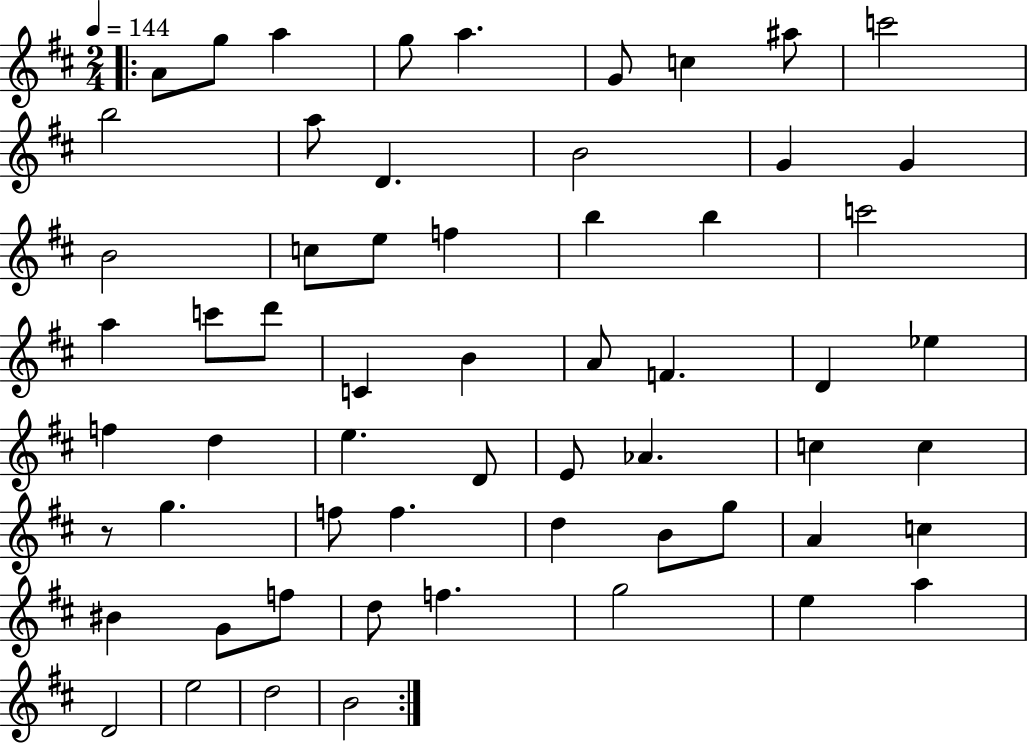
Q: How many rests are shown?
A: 1